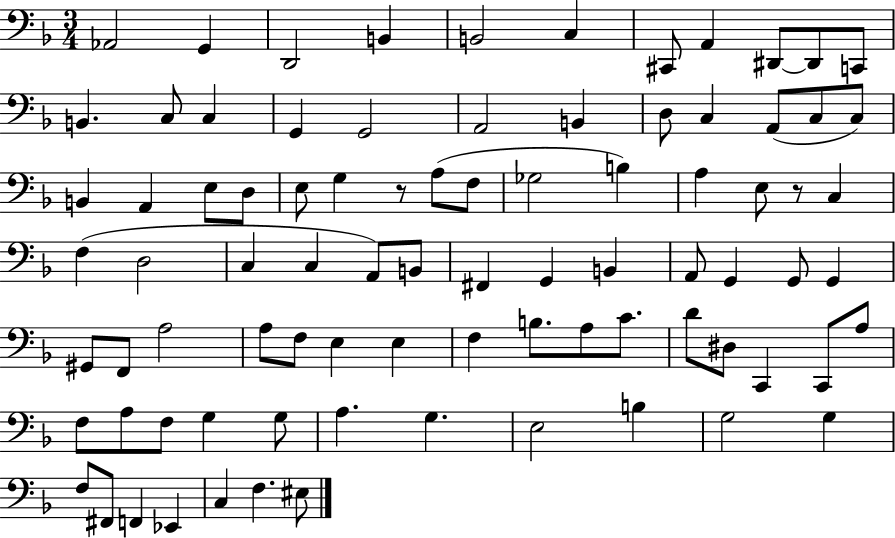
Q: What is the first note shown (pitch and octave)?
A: Ab2